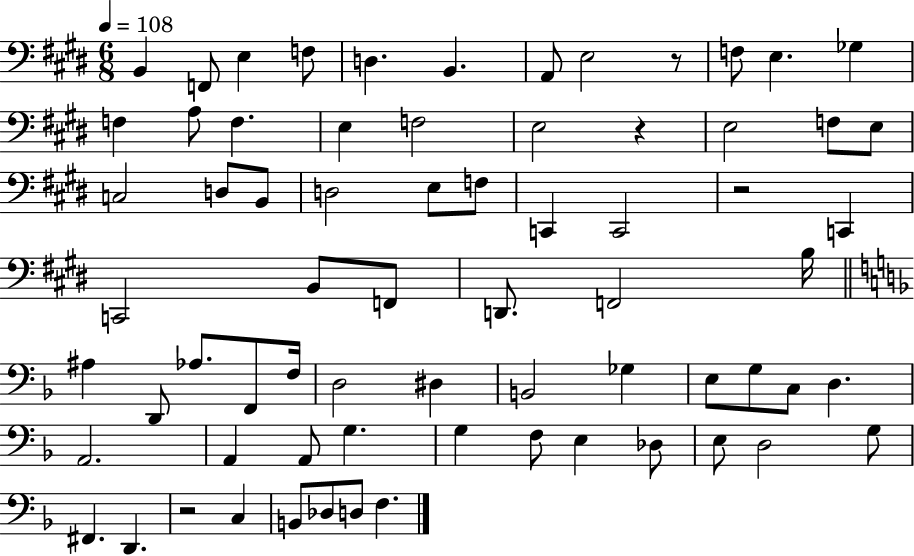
X:1
T:
M:6/8
L:1/8
Q:1/4=108
K:E clef=bass
B,,2 =F,, E,2 =F, | =D,3 B,,3 | A,, E,4 z | =F, E,3 _G,2 |
=F,2 A, =F,3 | E,2 =F,4 | E,4 z2 | E,4 =F, E, |
=C,4 =D, B,, | =D,4 E, =F, | =C,,2 =C,,4 | z4 =C,,2 |
=C,,4 B,, =F,, | =D,,3/2 =F,,4 B,/2 ||
K:F clef=bass
^A,2 D,, _A,3/2 F,, F,/2 | D,4 ^D,2 | =B,,4 _G,2 | E, G, C, D,3 |
A,,6 | A,,2 A,, G,3 | G,2 F, E,2 _D, | E, D,4 G, |
^F,,3 D,,3 | z4 C,2 | =B,, _D, =D, F,3 |]